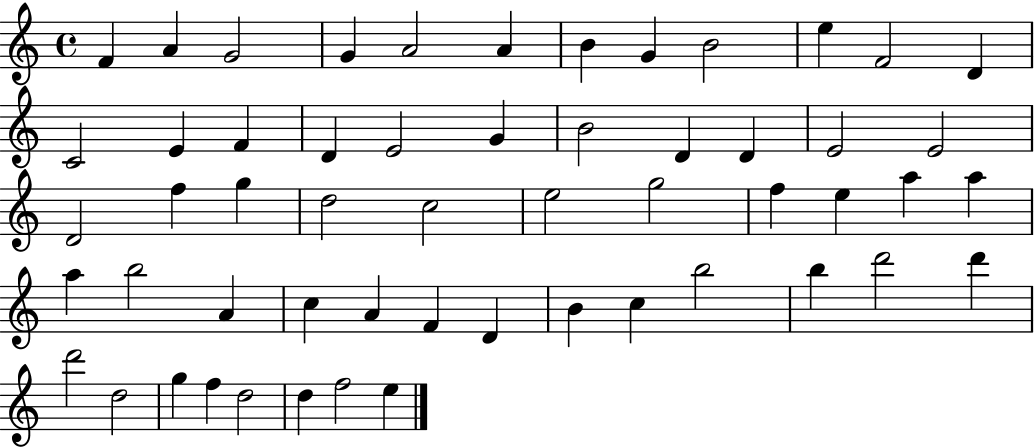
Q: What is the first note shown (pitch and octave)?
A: F4